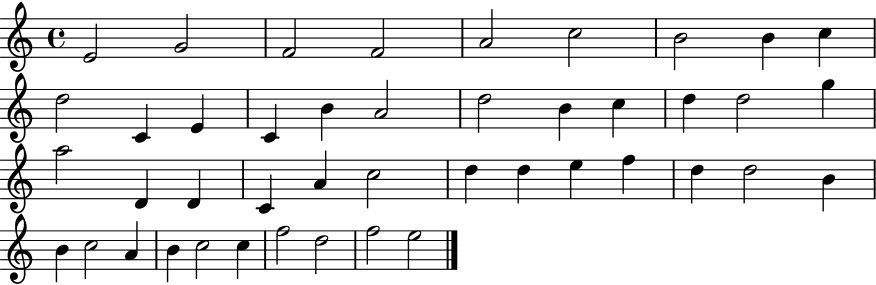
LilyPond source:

{
  \clef treble
  \time 4/4
  \defaultTimeSignature
  \key c \major
  e'2 g'2 | f'2 f'2 | a'2 c''2 | b'2 b'4 c''4 | \break d''2 c'4 e'4 | c'4 b'4 a'2 | d''2 b'4 c''4 | d''4 d''2 g''4 | \break a''2 d'4 d'4 | c'4 a'4 c''2 | d''4 d''4 e''4 f''4 | d''4 d''2 b'4 | \break b'4 c''2 a'4 | b'4 c''2 c''4 | f''2 d''2 | f''2 e''2 | \break \bar "|."
}